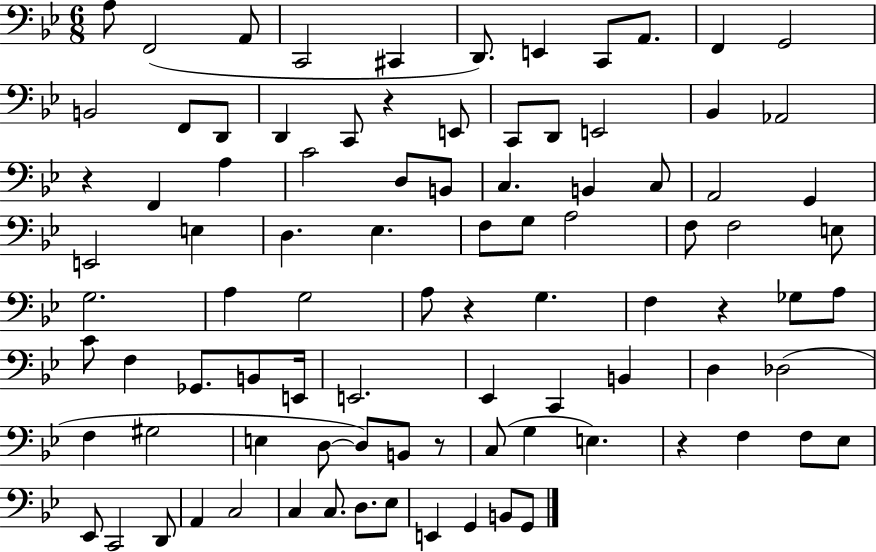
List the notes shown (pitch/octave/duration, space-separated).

A3/e F2/h A2/e C2/h C#2/q D2/e. E2/q C2/e A2/e. F2/q G2/h B2/h F2/e D2/e D2/q C2/e R/q E2/e C2/e D2/e E2/h Bb2/q Ab2/h R/q F2/q A3/q C4/h D3/e B2/e C3/q. B2/q C3/e A2/h G2/q E2/h E3/q D3/q. Eb3/q. F3/e G3/e A3/h F3/e F3/h E3/e G3/h. A3/q G3/h A3/e R/q G3/q. F3/q R/q Gb3/e A3/e C4/e F3/q Gb2/e. B2/e E2/s E2/h. Eb2/q C2/q B2/q D3/q Db3/h F3/q G#3/h E3/q D3/e D3/e B2/e R/e C3/e G3/q E3/q. R/q F3/q F3/e Eb3/e Eb2/e C2/h D2/e A2/q C3/h C3/q C3/e. D3/e. Eb3/e E2/q G2/q B2/e G2/e